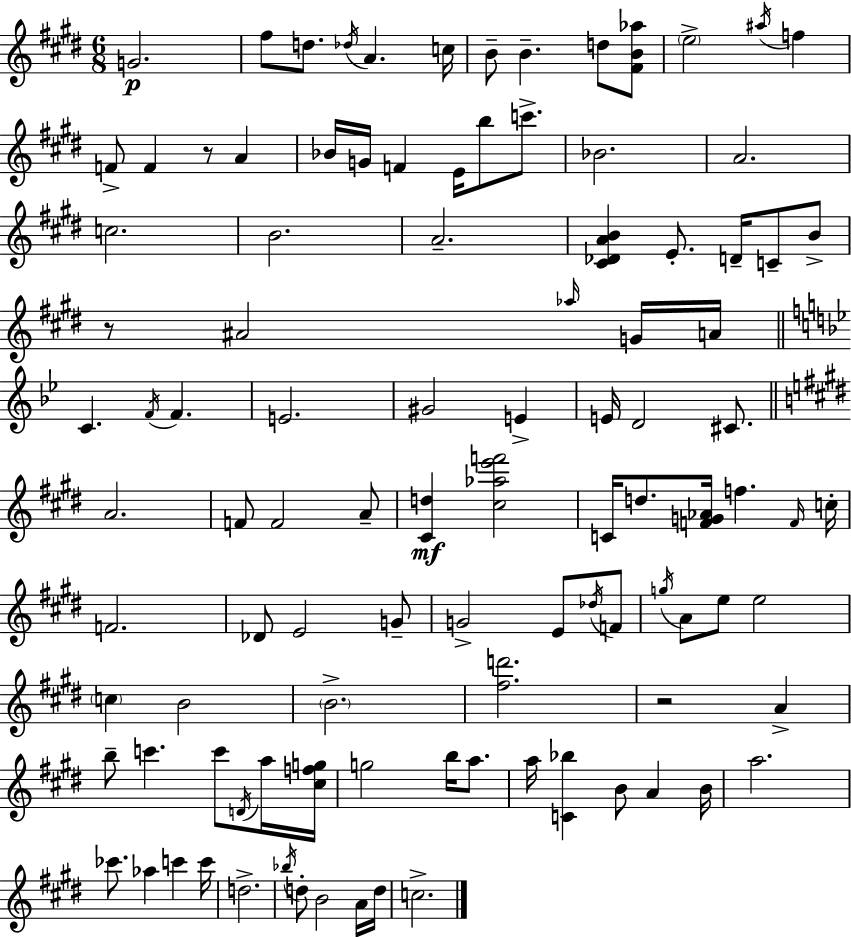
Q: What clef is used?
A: treble